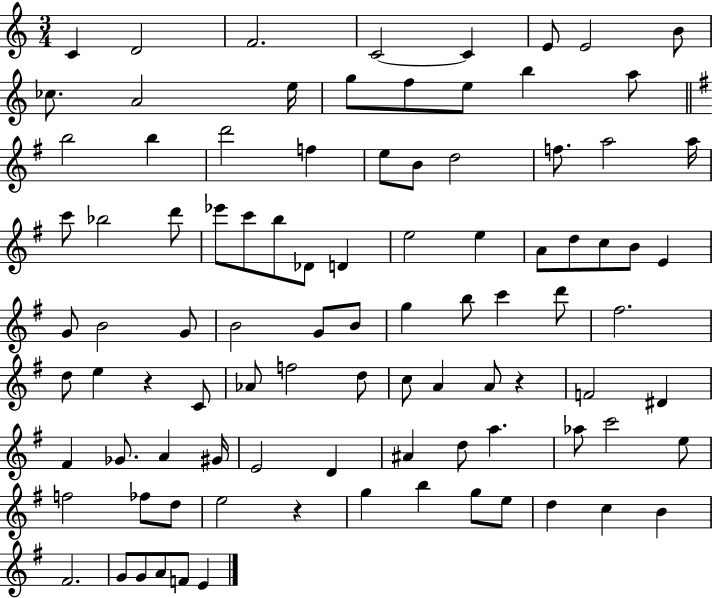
{
  \clef treble
  \numericTimeSignature
  \time 3/4
  \key c \major
  c'4 d'2 | f'2. | c'2~ c'4 | e'8 e'2 b'8 | \break ces''8. a'2 e''16 | g''8 f''8 e''8 b''4 a''8 | \bar "||" \break \key g \major b''2 b''4 | d'''2 f''4 | e''8 b'8 d''2 | f''8. a''2 a''16 | \break c'''8 bes''2 d'''8 | ees'''8 c'''8 b''8 des'8 d'4 | e''2 e''4 | a'8 d''8 c''8 b'8 e'4 | \break g'8 b'2 g'8 | b'2 g'8 b'8 | g''4 b''8 c'''4 d'''8 | fis''2. | \break d''8 e''4 r4 c'8 | aes'8 f''2 d''8 | c''8 a'4 a'8 r4 | f'2 dis'4 | \break fis'4 ges'8. a'4 gis'16 | e'2 d'4 | ais'4 d''8 a''4. | aes''8 c'''2 e''8 | \break f''2 fes''8 d''8 | e''2 r4 | g''4 b''4 g''8 e''8 | d''4 c''4 b'4 | \break fis'2. | g'8 g'8 a'8 f'8 e'4 | \bar "|."
}